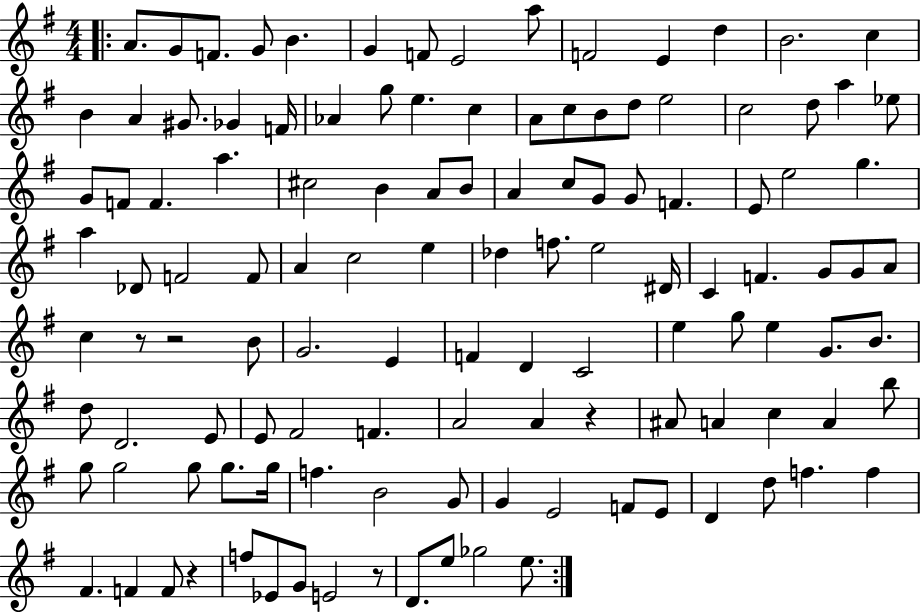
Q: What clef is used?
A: treble